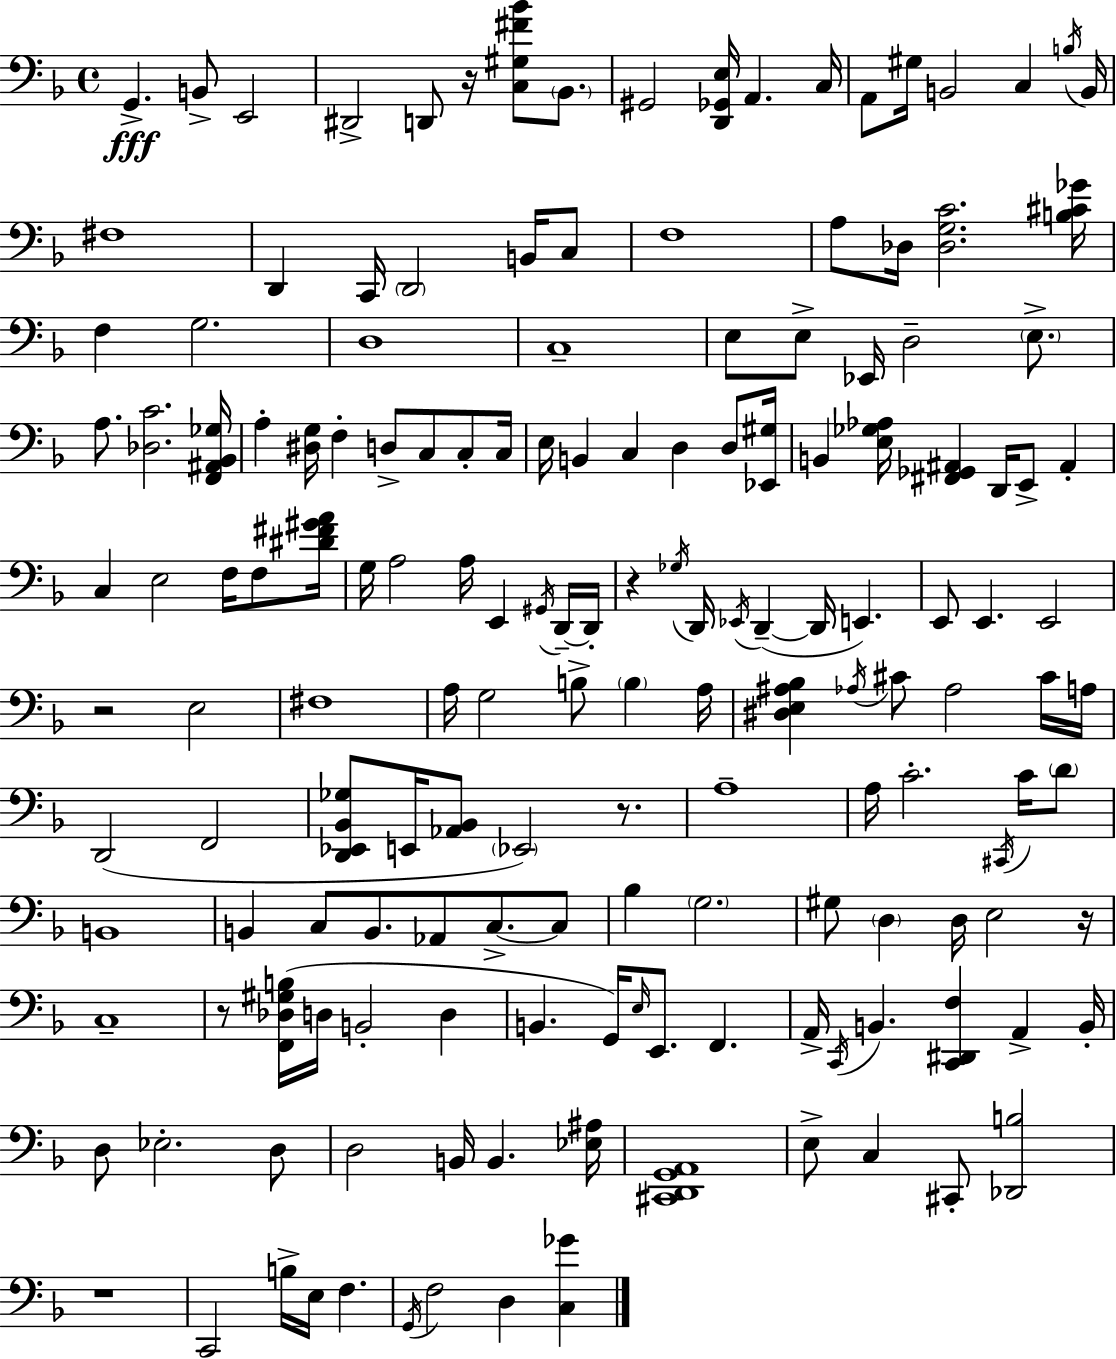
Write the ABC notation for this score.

X:1
T:
M:C
L:1/8
K:F clef=bass
!fff!!accent!G,,3 !accent!=B,, E,,4 | !accent!^D,,4 =D,, z/2 [C,^G,^FB] B,,3/2 | ^G,,4 [D,,_G,,E,]/2 A,,3 C,/2 | A,, ^G,/2 =B,,4 C,2 {/=B,/2} =B,,/2 |
^F,8 | D,,2 C,,/2 D,,4 =B,,/2 C, | F,8 | A, _D,/2 [_D,G,C]6 [=B,^C_G]/2 |
F,2 G,6 | D,8 | !tenuto!C,8 | E, !accent!E, _E,,/2 !tenuto!D,4 !accent!=E,3/2 |
A,3/2 [_D,C]6 [F,,^A,,B,,_G,]/2 | .A,2 [^D,G,]/2 .F,2 !accent!=D, C, .C, C,/2 | E,/2 =B,,2 C,2 D,2 D, [_E,,^G,]/2 | =B,,2 [E,_G,_A,]/2 [^F,,_G,,^A,,]2 D,,/2 !accent!E,, .^A,,2 |
C,2 E,4 F,/2 F, [^D^F^GA]/2 | G,/2 A,4 A,/2 E,,2 {/^G,,/2} !tenuto!D,,/2- .D,,/2 | z2 {/_G,/2} D,,/2 {/_E,,/2} (!tenuto!D,,2- D,,/2 =E,,3) | E,, E,,3 E,,4 |
z4 E,4 | ^F,8 | A,/2 G,4 !accent!=B, =B,2 A,/2 | [^D,E,^A,B,]2 {/_A,/2} ^C _A,4 ^C/2 =A,/2 |
(D,,4 F,,4 | [D,,_E,,B,,_G,] =E,,/2 [_A,,B,,] _E,,4) z3/2 | !tenuto!A,8 | A,/2 .C6 {/^C,,/2} =C/2 D |
=B,,8 | =B,,2 C, =B,,3/2 _A,, !accent!C,3/2- C, | B,2 G,6 | ^G, D,2 D,/2 E,4 z/2 |
!tenuto!C,8 | z ([F,,_D,^G,=B,]/2 =D,/2 .=B,,4 =D,2 | =B,,3 G,,/2) {E,/2} E,,3/2 F,,3 | !accent!A,,/2 {/C,,/2} =B,,3 [C,,^D,,F,]2 !accent!A,,2 .=B,,/2 |
D, ._E,6 D, | D,4 =B,,/2 =B,,3 [_E,^A,]/2 | [^C,,D,,G,,A,,]8 | !accent!E, C,2 .^C,, [_D,,=B,]4 |
z8 | C,,4 !accent!=B,/2 E,/2 F,3 | {/G,,/2} F,4 D,2 [C,_G]2 |]